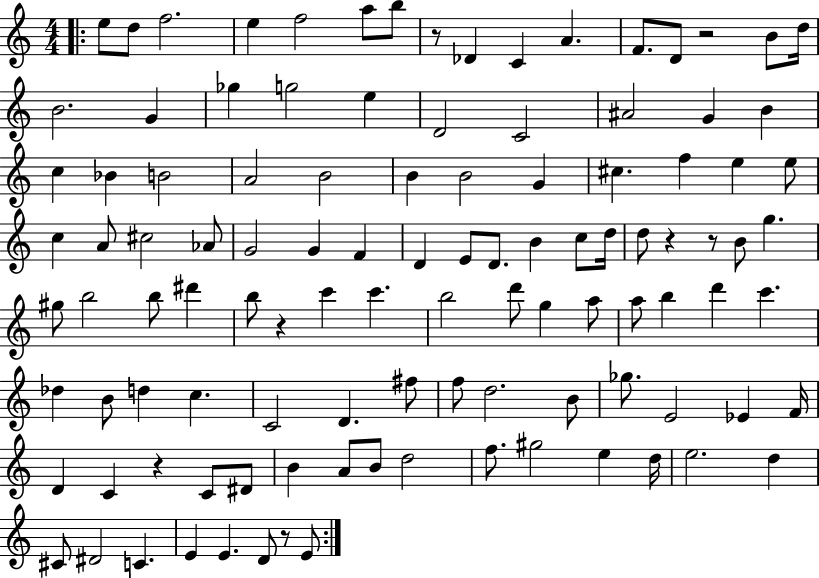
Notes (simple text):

E5/e D5/e F5/h. E5/q F5/h A5/e B5/e R/e Db4/q C4/q A4/q. F4/e. D4/e R/h B4/e D5/s B4/h. G4/q Gb5/q G5/h E5/q D4/h C4/h A#4/h G4/q B4/q C5/q Bb4/q B4/h A4/h B4/h B4/q B4/h G4/q C#5/q. F5/q E5/q E5/e C5/q A4/e C#5/h Ab4/e G4/h G4/q F4/q D4/q E4/e D4/e. B4/q C5/e D5/s D5/e R/q R/e B4/e G5/q. G#5/e B5/h B5/e D#6/q B5/e R/q C6/q C6/q. B5/h D6/e G5/q A5/e A5/e B5/q D6/q C6/q. Db5/q B4/e D5/q C5/q. C4/h D4/q. F#5/e F5/e D5/h. B4/e Gb5/e. E4/h Eb4/q F4/s D4/q C4/q R/q C4/e D#4/e B4/q A4/e B4/e D5/h F5/e. G#5/h E5/q D5/s E5/h. D5/q C#4/e D#4/h C4/q. E4/q E4/q. D4/e R/e E4/e